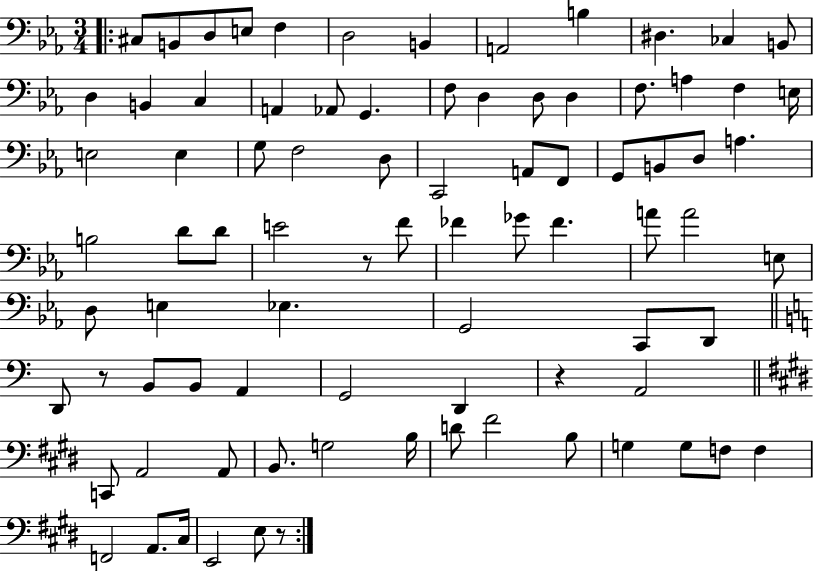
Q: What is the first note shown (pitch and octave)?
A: C#3